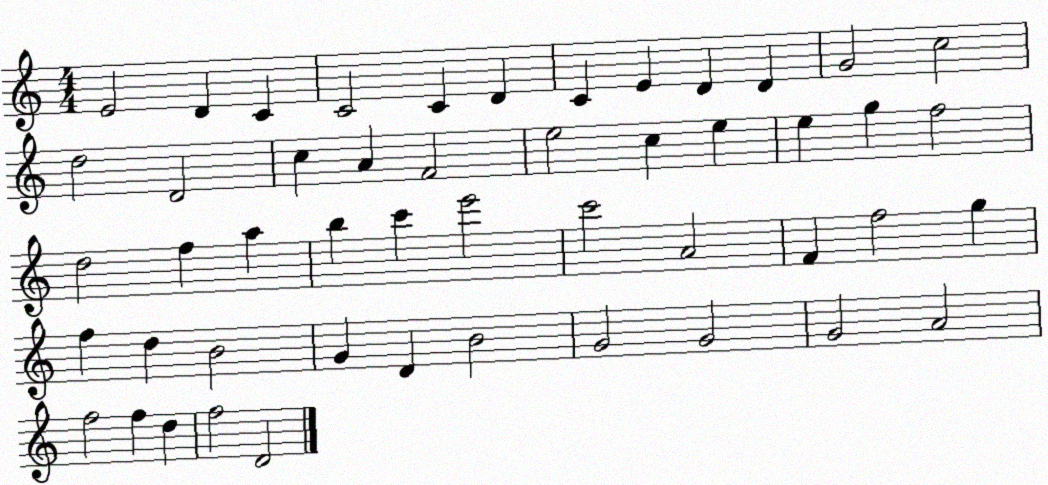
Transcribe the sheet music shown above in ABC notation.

X:1
T:
M:4/4
L:1/8
K:C
E4 D2 C2 | C4 C2 D2 | C2 E2 D2 D2 | G4 c4 |
d4 D4 | c2 A2 F4 | e4 c2 e2 | e2 g2 f4 |
d4 f2 a2 | b2 c'2 e'4 | c'4 A4 | F2 f4 g2 |
f2 d2 B4 | G2 D2 B4 | G4 G4 | G4 A4 |
f4 f2 d2 | f4 D4 |]